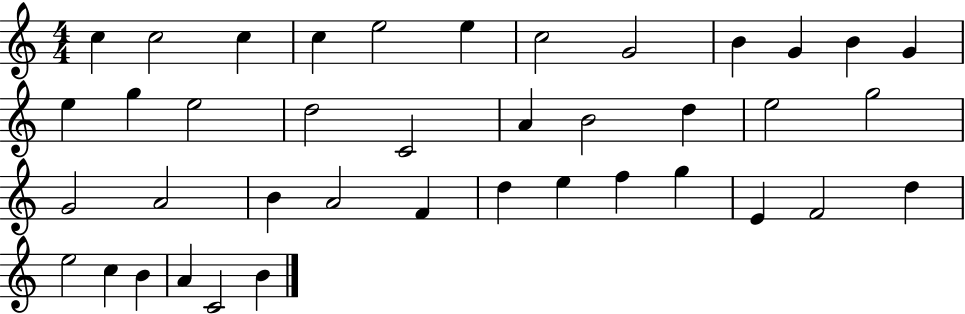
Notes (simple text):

C5/q C5/h C5/q C5/q E5/h E5/q C5/h G4/h B4/q G4/q B4/q G4/q E5/q G5/q E5/h D5/h C4/h A4/q B4/h D5/q E5/h G5/h G4/h A4/h B4/q A4/h F4/q D5/q E5/q F5/q G5/q E4/q F4/h D5/q E5/h C5/q B4/q A4/q C4/h B4/q